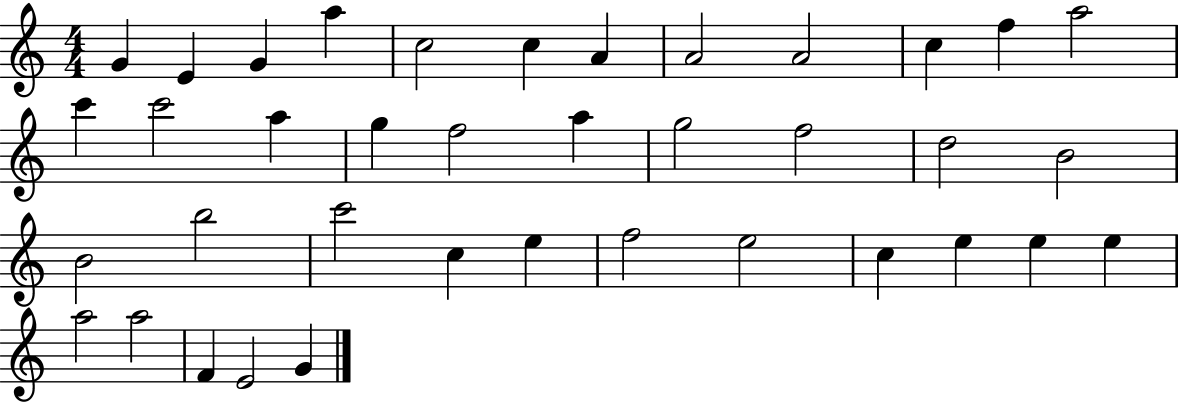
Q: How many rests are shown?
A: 0